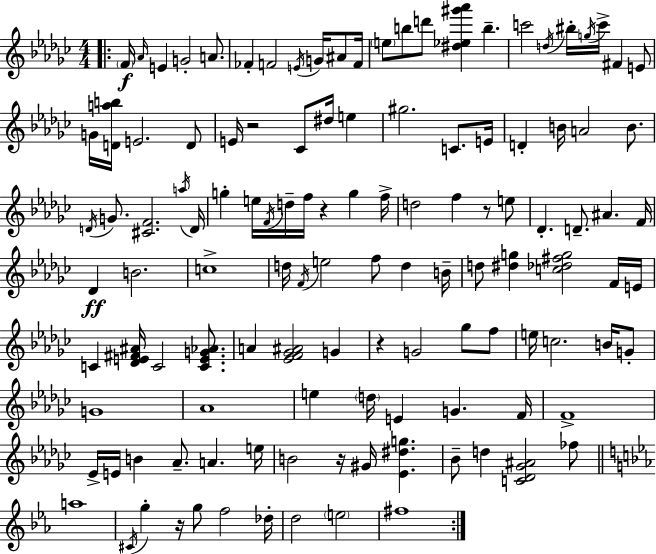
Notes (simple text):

F4/s {Ab4/s} E4/q G4/h A4/e. Fb4/q F4/h {E4/s} G4/s A#4/e F4/s E5/e B5/e D6/e [D#5,Eb5,G#6,Ab6]/q B5/q. C6/h {D5/s} B#5/s {G5/s} C6/s F#4/q E4/e G4/s [D4,A5,B5]/s E4/h. D4/e E4/s R/h Cb4/e D#5/s E5/q G#5/h. C4/e. E4/s D4/q B4/s A4/h B4/e. {D4/s} G4/e. [C#4,F4]/h. {A5/s} D4/s G5/q E5/s {F4/s} D5/s F5/s R/q G5/q F5/s D5/h F5/q R/e E5/e Db4/q. D4/e. A#4/q. F4/s Db4/q B4/h. C5/w D5/s {F4/s} E5/h F5/e D5/q B4/s D5/e [D#5,G5]/q [C5,Db5,F#5,G5]/h F4/s E4/s C4/q [Db4,E4,F#4,A#4]/s C4/h [C4,E4,G4,Ab4]/e. A4/q [Eb4,F4,Gb4,A#4]/h G4/q R/q G4/h Gb5/e F5/e E5/s C5/h. B4/s G4/e G4/w Ab4/w E5/q D5/s E4/q G4/q. F4/s F4/w Eb4/s E4/s B4/q Ab4/e. A4/q. E5/s B4/h R/s G#4/s [Eb4,D#5,G5]/q. Bb4/e D5/q [C4,Db4,Gb4,A#4]/h Fb5/e A5/w {C#4/s} G5/q R/s G5/e F5/h Db5/s D5/h E5/h F#5/w